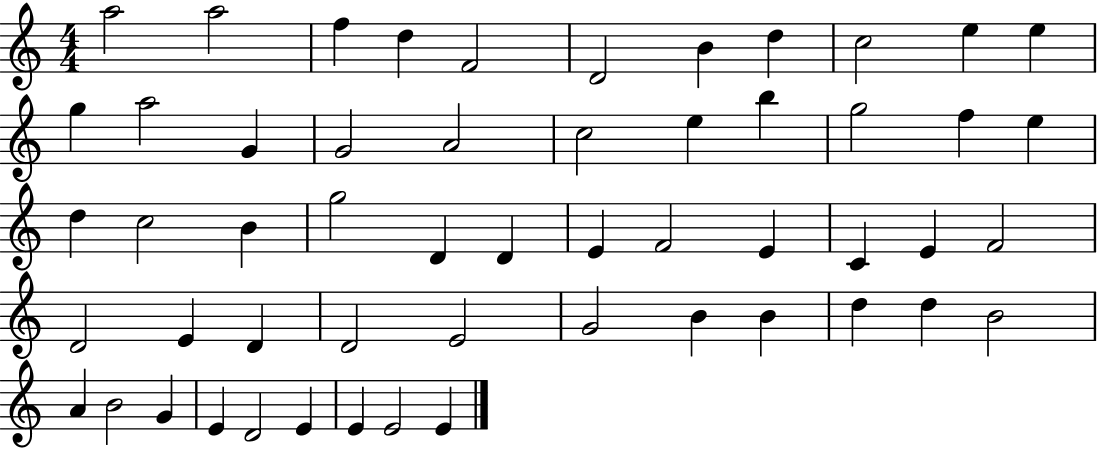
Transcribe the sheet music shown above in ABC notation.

X:1
T:
M:4/4
L:1/8
K:C
a4 a4 | f2 d2 F4 | D4 B2 d2 | c4 e2 e2 |
g2 a4 G2 | G4 A4 | c4 e2 b2 | g4 f2 e2 |
d2 c4 B2 | g4 D2 D2 | E2 F4 E2 | C2 E2 F4 |
D4 E2 D2 | D4 E4 | G4 B2 B2 | d2 d2 B4 |
A2 B4 G2 | E2 D4 E2 | E2 E4 E2 |]